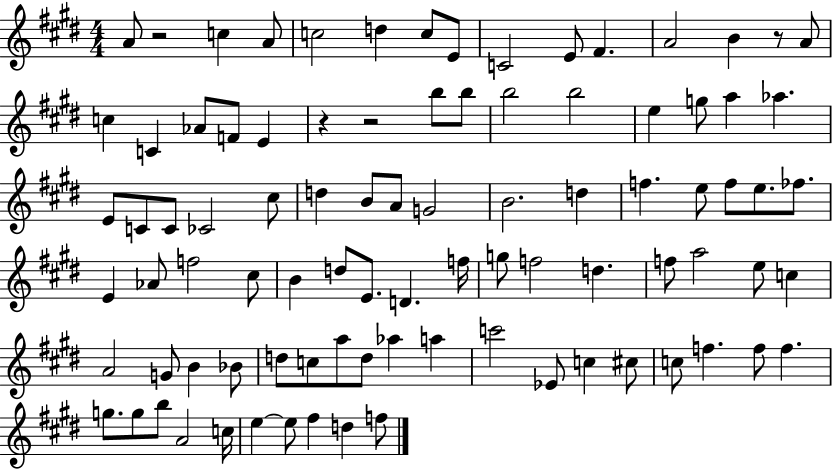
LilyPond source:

{
  \clef treble
  \numericTimeSignature
  \time 4/4
  \key e \major
  a'8 r2 c''4 a'8 | c''2 d''4 c''8 e'8 | c'2 e'8 fis'4. | a'2 b'4 r8 a'8 | \break c''4 c'4 aes'8 f'8 e'4 | r4 r2 b''8 b''8 | b''2 b''2 | e''4 g''8 a''4 aes''4. | \break e'8 c'8 c'8 ces'2 cis''8 | d''4 b'8 a'8 g'2 | b'2. d''4 | f''4. e''8 f''8 e''8. fes''8. | \break e'4 aes'8 f''2 cis''8 | b'4 d''8 e'8. d'4. f''16 | g''8 f''2 d''4. | f''8 a''2 e''8 c''4 | \break a'2 g'8 b'4 bes'8 | d''8 c''8 a''8 d''8 aes''4 a''4 | c'''2 ees'8 c''4 cis''8 | c''8 f''4. f''8 f''4. | \break g''8. g''8 b''8 a'2 c''16 | e''4~ e''8 fis''4 d''4 f''8 | \bar "|."
}